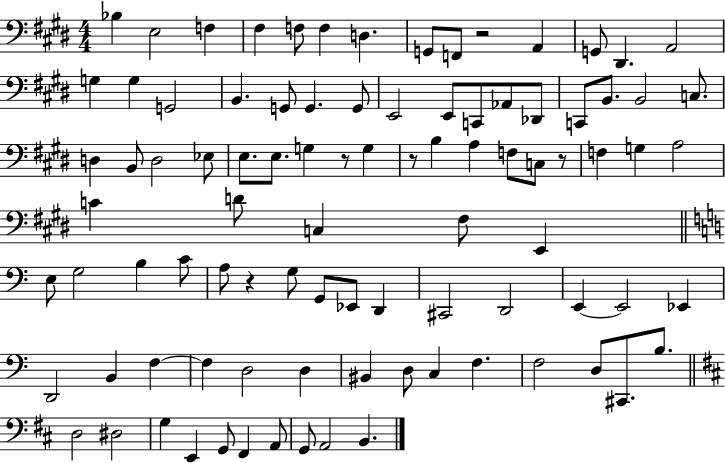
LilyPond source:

{
  \clef bass
  \numericTimeSignature
  \time 4/4
  \key e \major
  bes4 e2 f4 | fis4 f8 f4 d4. | g,8 f,8 r2 a,4 | g,8 dis,4. a,2 | \break g4 g4 g,2 | b,4. g,8 g,4. g,8 | e,2 e,8 c,8 aes,8 des,8 | c,8 b,8. b,2 c8. | \break d4 b,8 d2 ees8 | e8. e8. g4 r8 g4 | r8 b4 a4 f8 c8 r8 | f4 g4 a2 | \break c'4 d'8 c4 fis8 e,4 | \bar "||" \break \key c \major e8 g2 b4 c'8 | a8 r4 g8 g,8 ees,8 d,4 | cis,2 d,2 | e,4~ e,2 ees,4 | \break d,2 b,4 f4~ | f4 d2 d4 | bis,4 d8 c4 f4. | f2 d8 cis,8. b8. | \break \bar "||" \break \key d \major d2 dis2 | g4 e,4 g,8 fis,4 a,8 | g,8 a,2 b,4. | \bar "|."
}